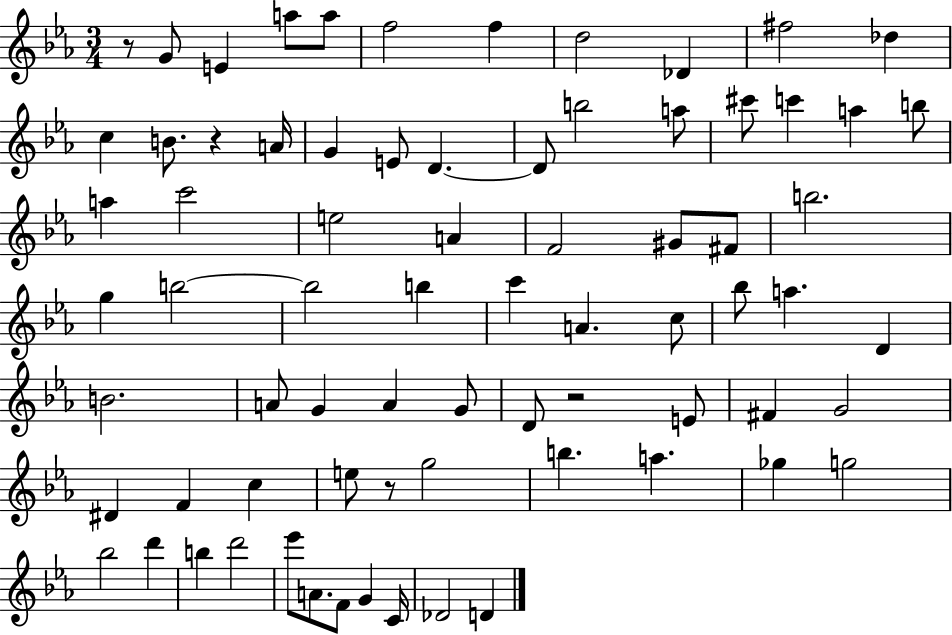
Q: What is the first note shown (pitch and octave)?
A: G4